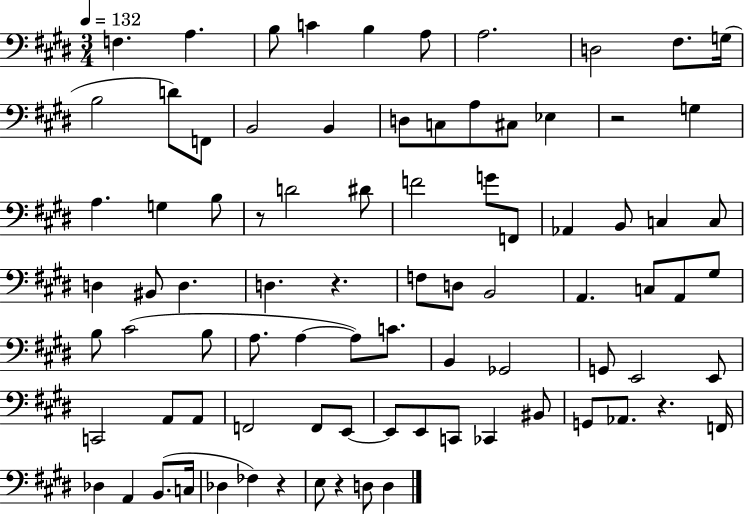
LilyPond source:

{
  \clef bass
  \numericTimeSignature
  \time 3/4
  \key e \major
  \tempo 4 = 132
  f4. a4. | b8 c'4 b4 a8 | a2. | d2 fis8. g16( | \break b2 d'8) f,8 | b,2 b,4 | d8 c8 a8 cis8 ees4 | r2 g4 | \break a4. g4 b8 | r8 d'2 dis'8 | f'2 g'8 f,8 | aes,4 b,8 c4 c8 | \break d4 bis,8 d4. | d4. r4. | f8 d8 b,2 | a,4. c8 a,8 gis8 | \break b8 cis'2( b8 | a8. a4~ a8) c'8. | b,4 ges,2 | g,8 e,2 e,8 | \break c,2 a,8 a,8 | f,2 f,8 e,8~ | e,8 e,8 c,8 ces,4 bis,8 | g,8 aes,8. r4. f,16 | \break des4 a,4 b,8.( c16 | des4 fes4) r4 | e8 r4 d8 d4 | \bar "|."
}